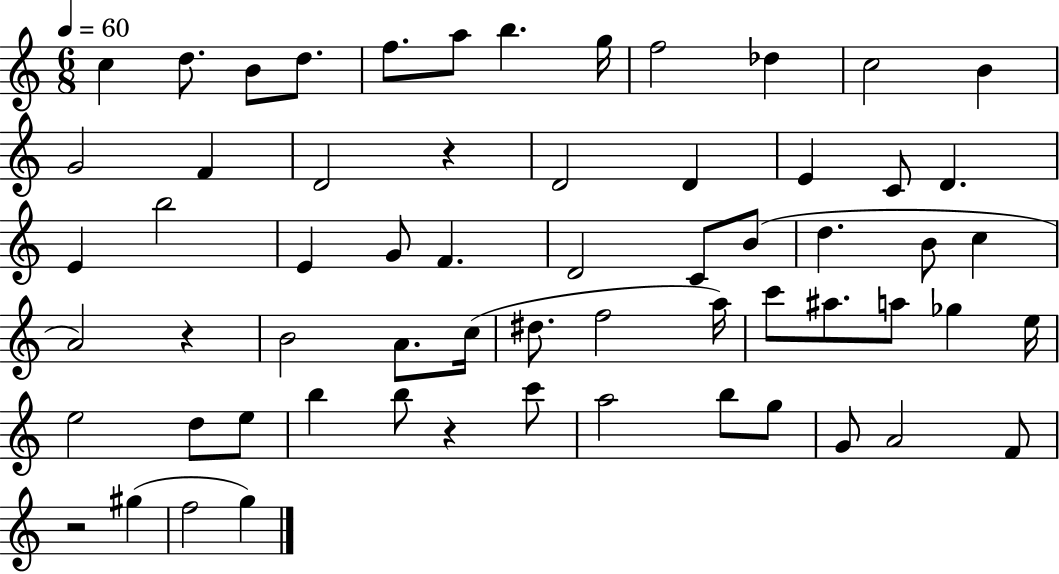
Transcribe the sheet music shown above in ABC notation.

X:1
T:
M:6/8
L:1/8
Q:1/4=60
K:C
c2 d3/2 B d3/2 | f3/2 a b3 g/2 | f4 _d2 | c4 B2 |
G4 F2 | D4 z2 | D4 D2 | E2 C D3 |
E2 b4 | E2 G F3 | D4 C (B | d3 B c2 |
A4) z2 | B4 A3/2 (c/2 | ^d3/2 f4 a/2) | c' ^a3/2 =a _g2 e/2 |
e4 d e | b2 b z2 c' | a4 b g | G A4 F |
z4 (^g2 | f4 g2) |]